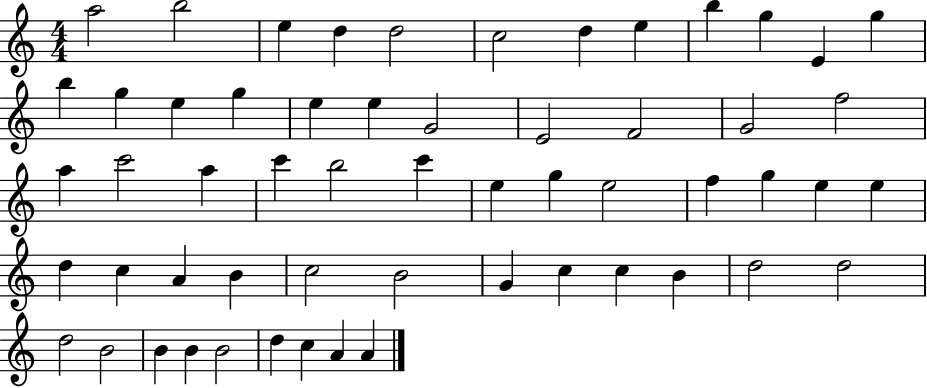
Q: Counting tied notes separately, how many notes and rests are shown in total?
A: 57